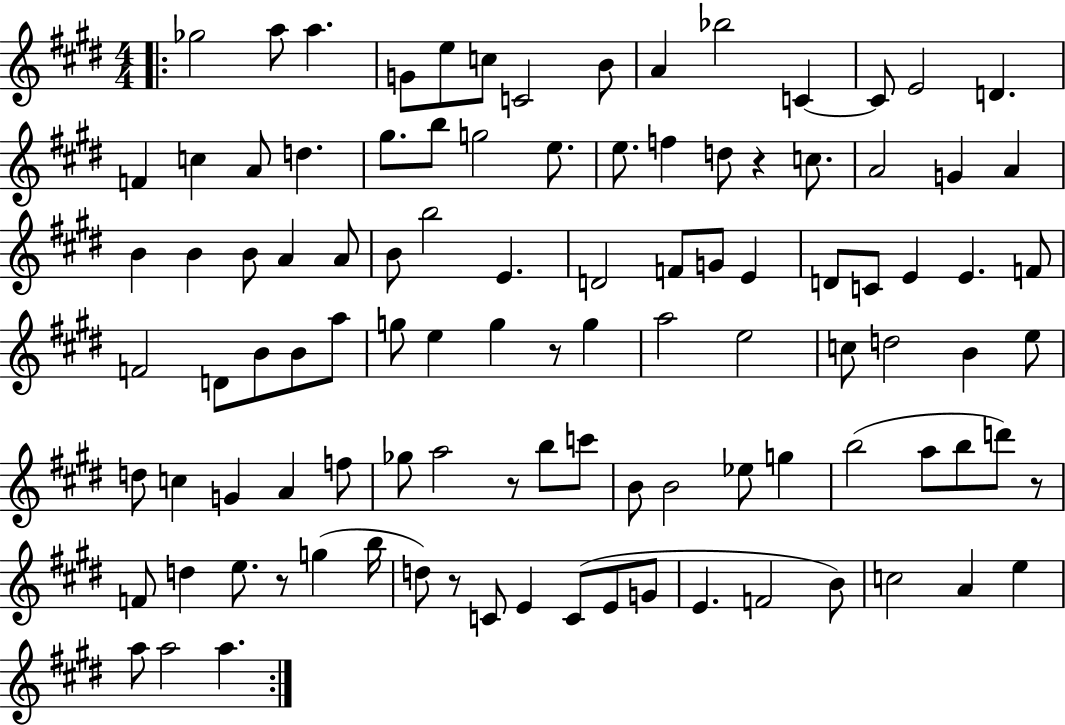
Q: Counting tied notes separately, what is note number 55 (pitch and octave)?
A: G5